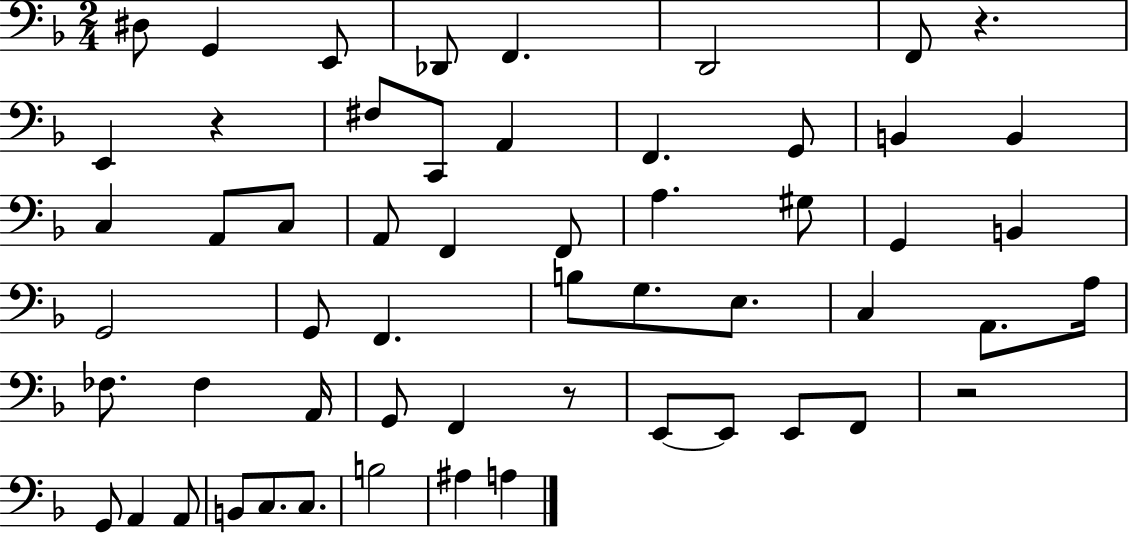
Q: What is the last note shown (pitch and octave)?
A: A3